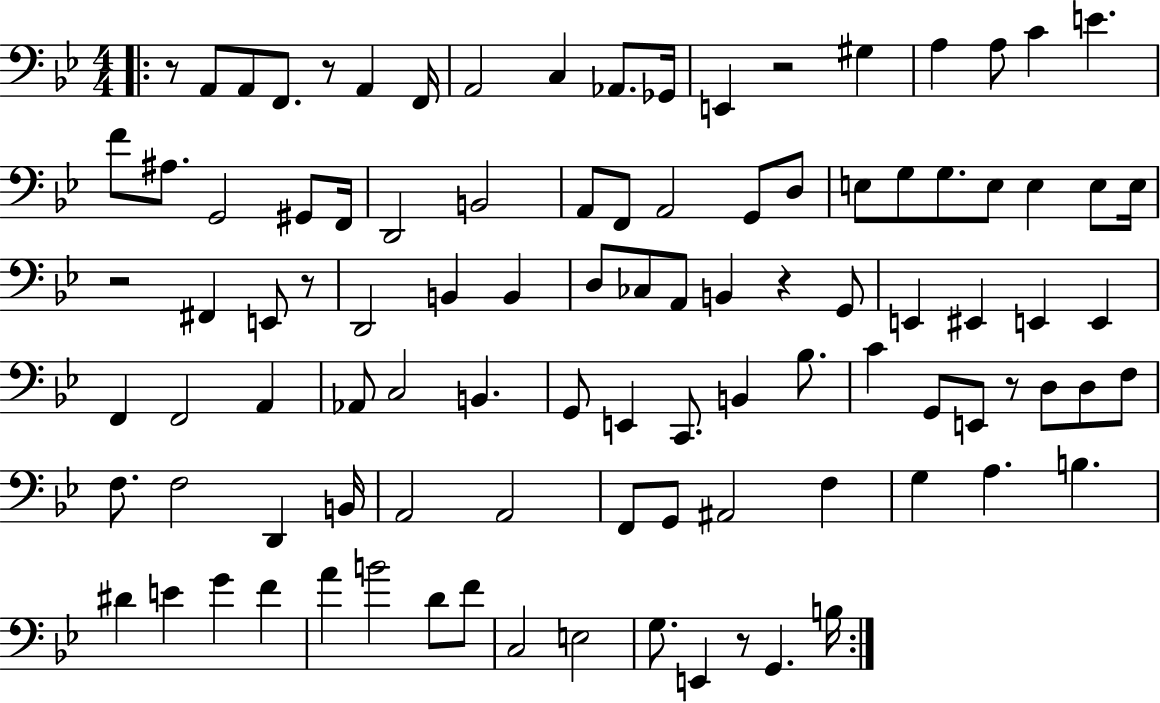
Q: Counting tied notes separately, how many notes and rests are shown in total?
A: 100